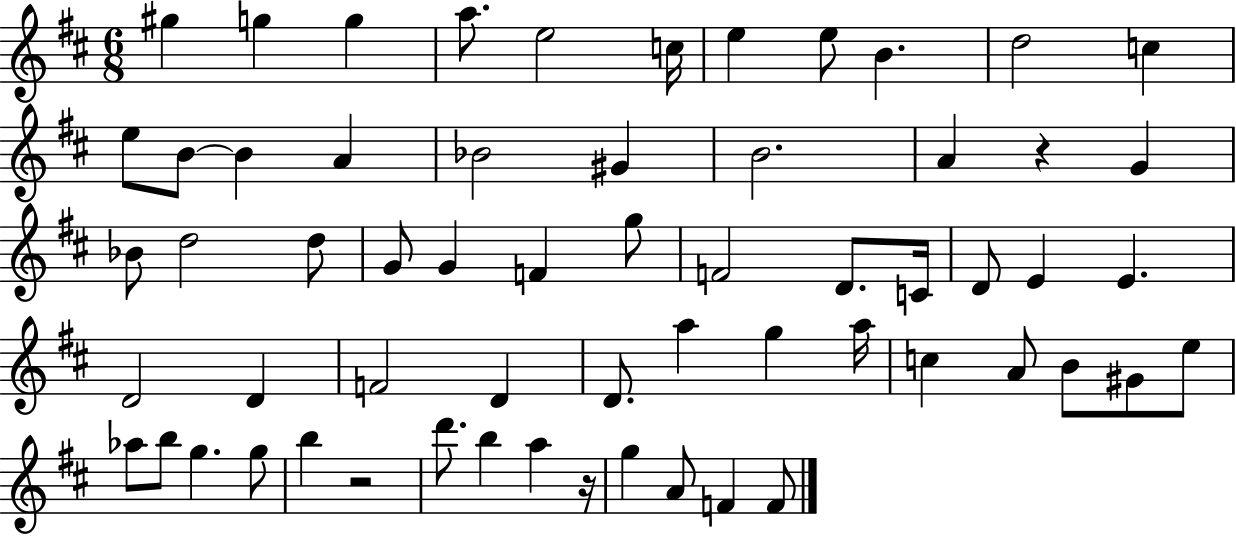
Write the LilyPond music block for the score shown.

{
  \clef treble
  \numericTimeSignature
  \time 6/8
  \key d \major
  gis''4 g''4 g''4 | a''8. e''2 c''16 | e''4 e''8 b'4. | d''2 c''4 | \break e''8 b'8~ b'4 a'4 | bes'2 gis'4 | b'2. | a'4 r4 g'4 | \break bes'8 d''2 d''8 | g'8 g'4 f'4 g''8 | f'2 d'8. c'16 | d'8 e'4 e'4. | \break d'2 d'4 | f'2 d'4 | d'8. a''4 g''4 a''16 | c''4 a'8 b'8 gis'8 e''8 | \break aes''8 b''8 g''4. g''8 | b''4 r2 | d'''8. b''4 a''4 r16 | g''4 a'8 f'4 f'8 | \break \bar "|."
}